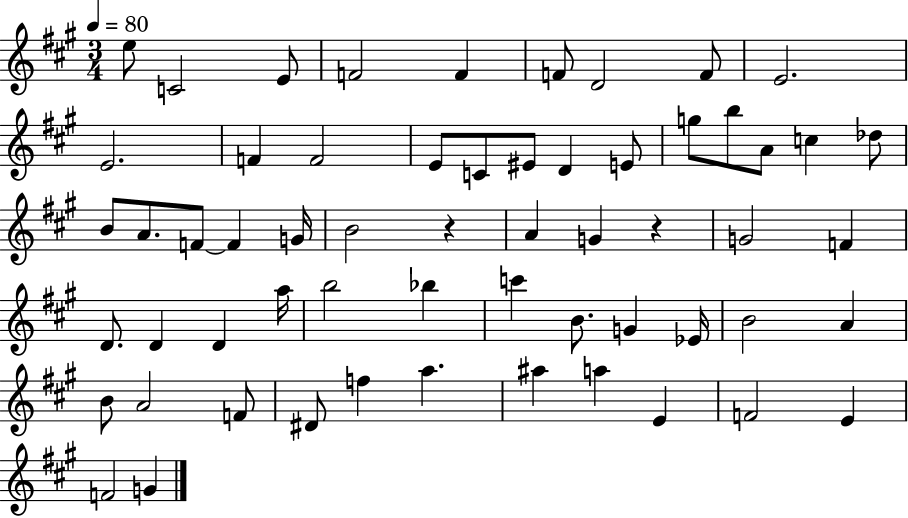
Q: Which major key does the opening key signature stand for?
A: A major